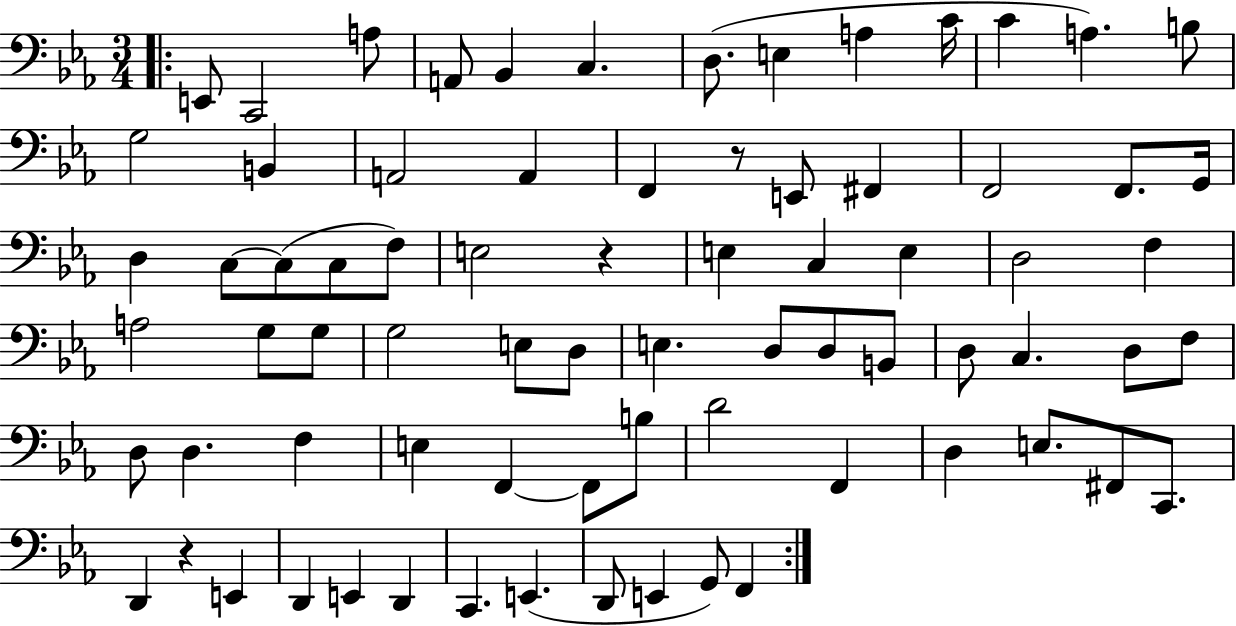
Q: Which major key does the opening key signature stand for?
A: Eb major